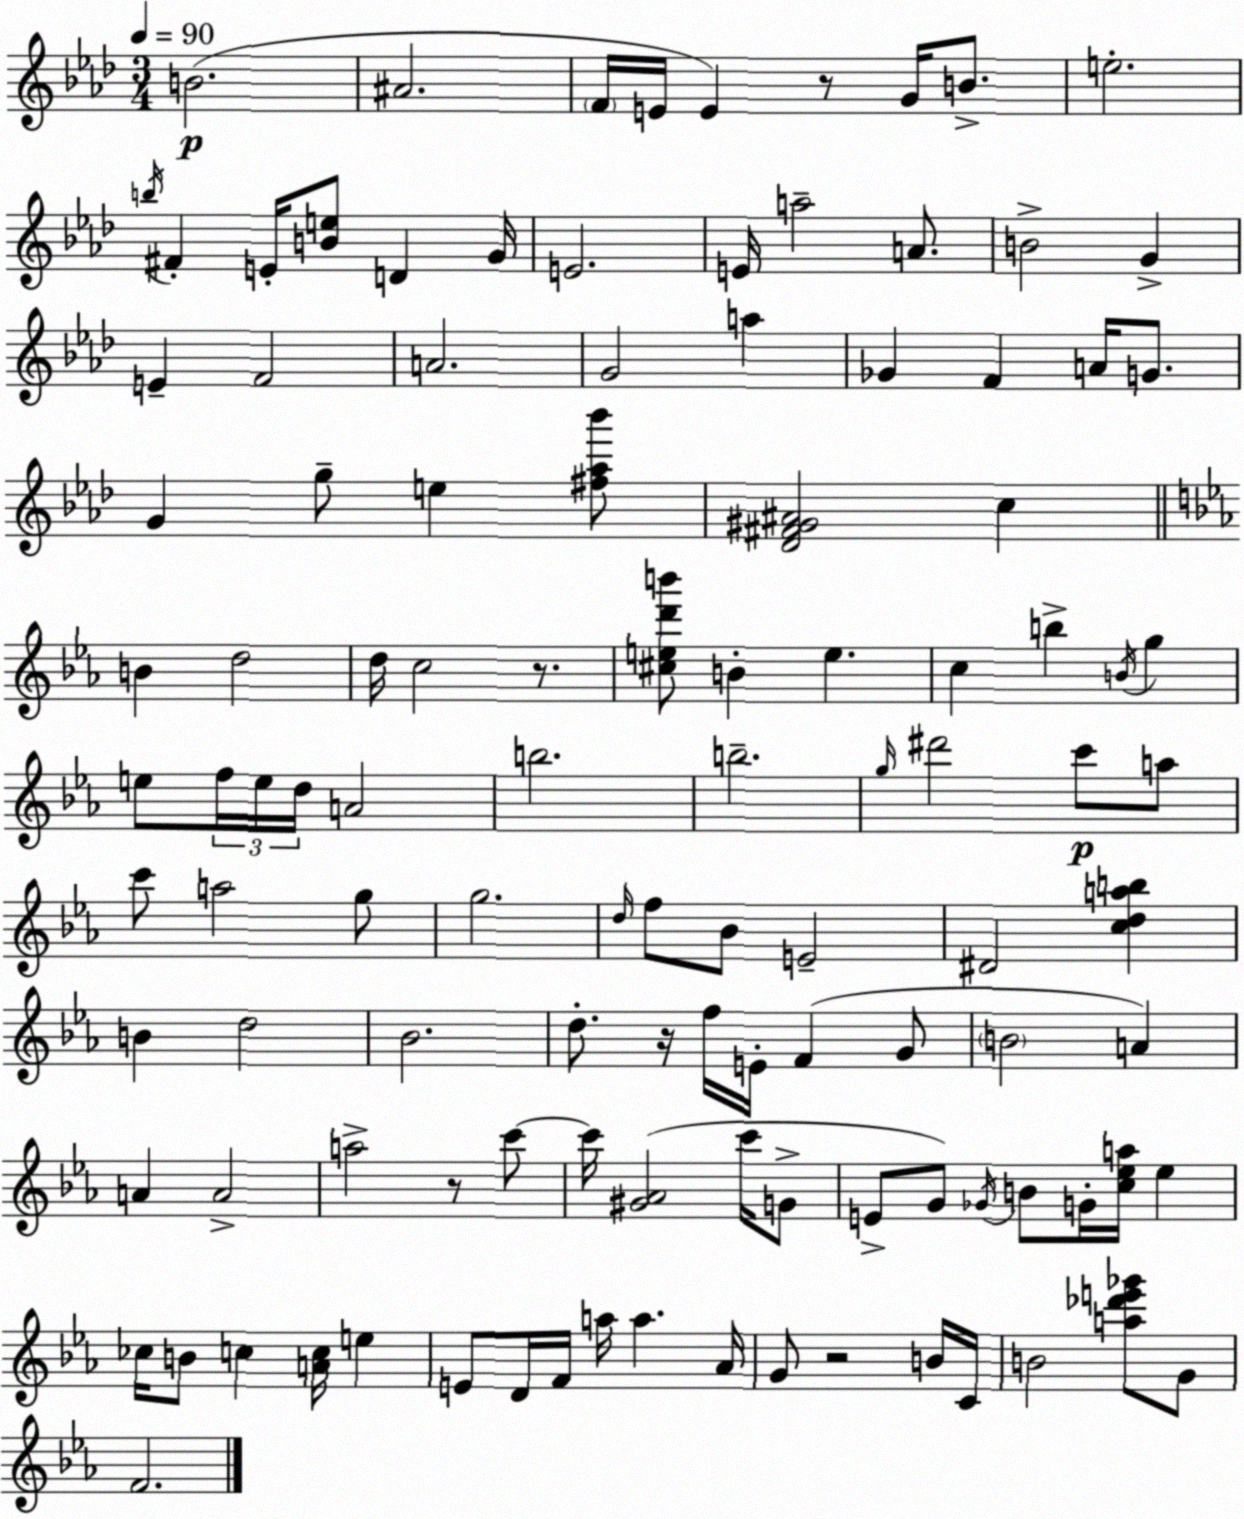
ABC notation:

X:1
T:
M:3/4
L:1/8
Q:1/4=90
K:Fm
(!p!=B6 | ^A6 | F/2 =E/2 =E2) z G/2 !accent!=B3/2 | .=e6 |
{/=b/2} .^F2 .=E/2 [=B=e] =D2 G/2 | =E6 | =E/2 !tenuto!=a4 =A3/2 | !accent!=B4 !accent!G2 |
!tenuto!=E2 F4 | =A6 | G4 =a2 | _G2 F2 =A/2 =G3/2 |
G2 !tenuto!g =e2 [^fab'] | [D^F^G^A]4 c2 ||
K:Eb
=B2 d4 | d/2 c4 z3/2 | [^c=ed'=b'] .=B2 =e3 | c2 !accent!=b2 {/=B/2} g2 |
=e (3f/2 =e/2 d/2 =A4 | =b6 | !tenuto!=b6 | {g/2} ^d'4 !p!c' =a |
c' =a4 g | g6 | {d/2} f B !tenuto!=E4 | ^D4 [c=d=a=b]2 |
=B2 d4 | B6 | .d3/2 z/2 f/2 .=E/2 (F2 G | =B4 =A2) |
=A2 !accent!=A4 | !accent!=a4 z c'- | c'/2 ([^GA]4 c'/2 !accent!=G | !accent!=E G) {/_G/2} =B .=G/2 [c_e=a]/2 _e2 |
_c/2 =B =c2 [=A=c]/2 =e2 | =E D/2 F/2 =a/2 =a3 _A/2 | G z4 =B/2 C/2 | =B4 [=a_d'=e'_g'] =G |
F6 |]